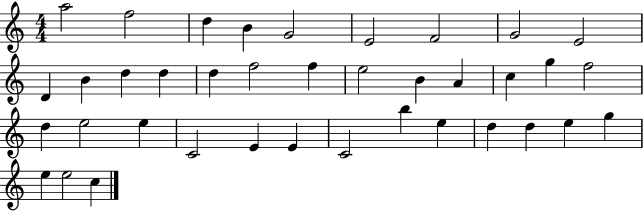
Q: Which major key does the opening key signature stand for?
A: C major